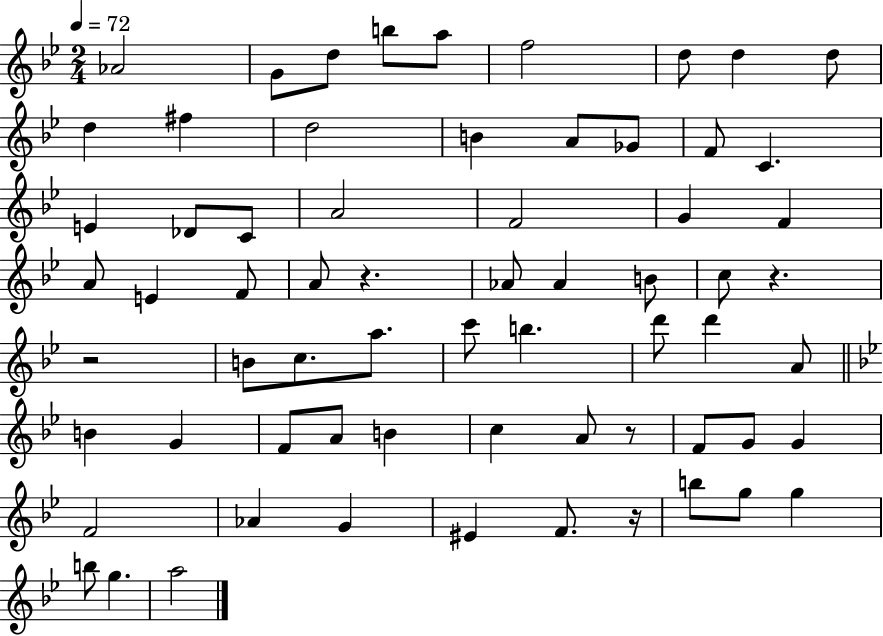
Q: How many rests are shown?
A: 5